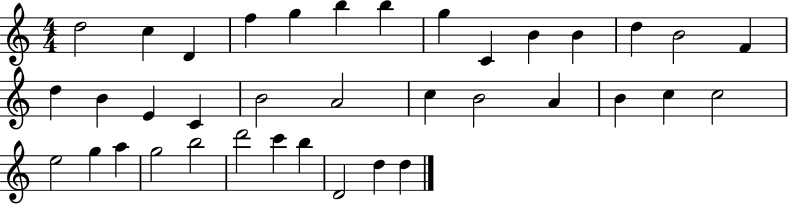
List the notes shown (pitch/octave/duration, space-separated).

D5/h C5/q D4/q F5/q G5/q B5/q B5/q G5/q C4/q B4/q B4/q D5/q B4/h F4/q D5/q B4/q E4/q C4/q B4/h A4/h C5/q B4/h A4/q B4/q C5/q C5/h E5/h G5/q A5/q G5/h B5/h D6/h C6/q B5/q D4/h D5/q D5/q